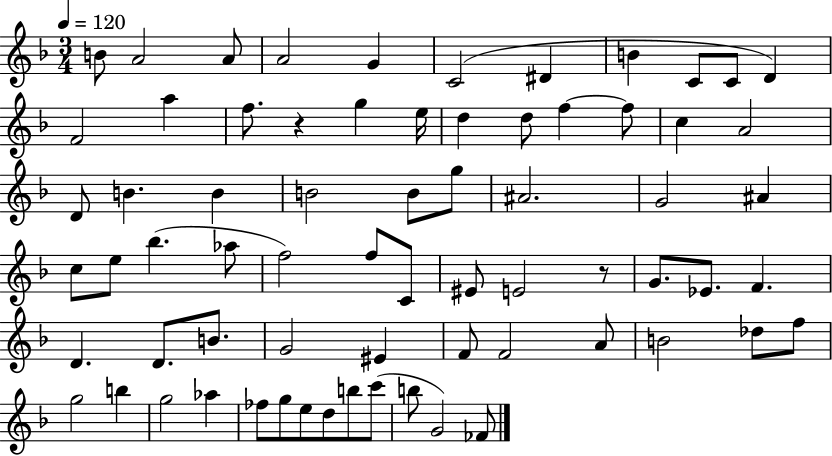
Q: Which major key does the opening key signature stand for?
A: F major